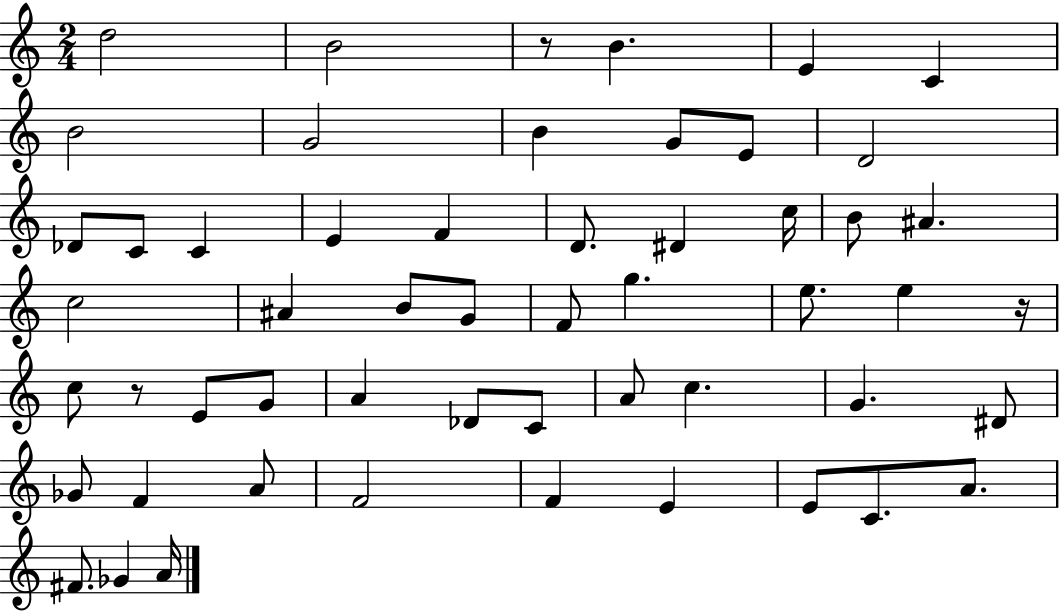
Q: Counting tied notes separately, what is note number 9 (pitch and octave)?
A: G4